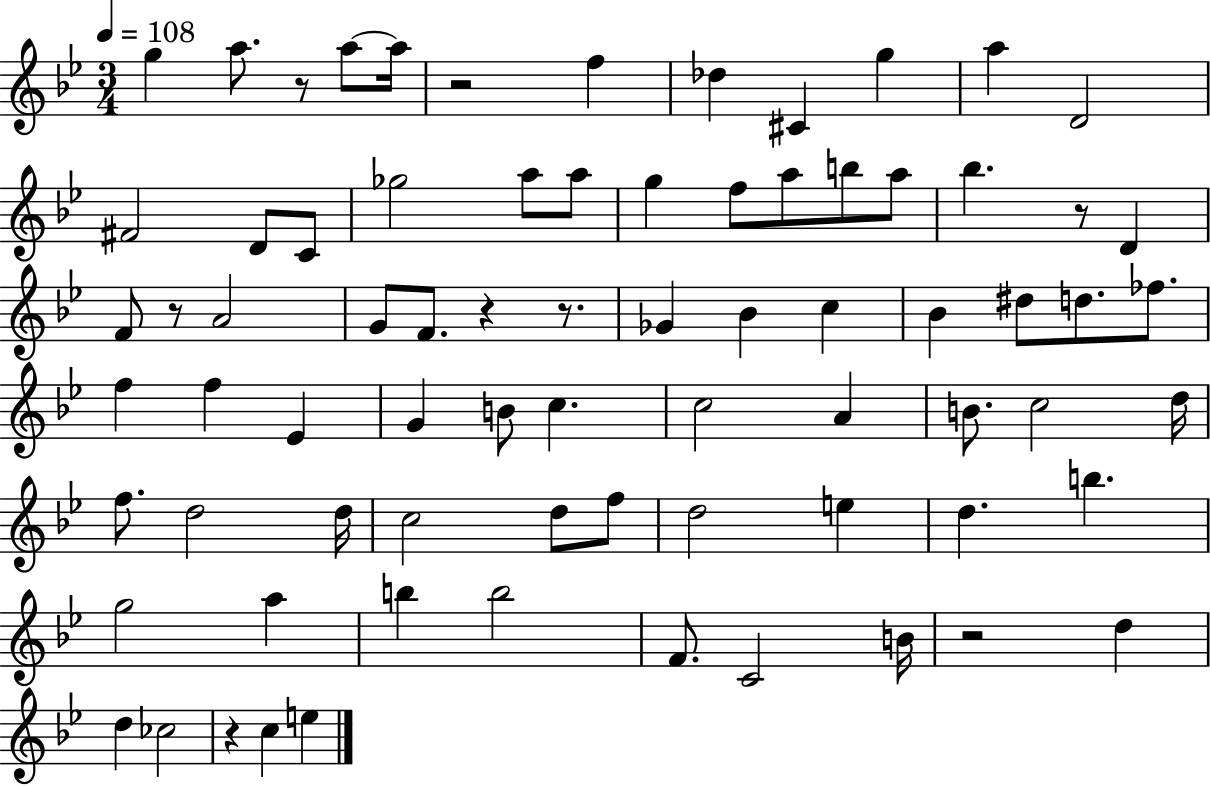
{
  \clef treble
  \numericTimeSignature
  \time 3/4
  \key bes \major
  \tempo 4 = 108
  g''4 a''8. r8 a''8~ a''16 | r2 f''4 | des''4 cis'4 g''4 | a''4 d'2 | \break fis'2 d'8 c'8 | ges''2 a''8 a''8 | g''4 f''8 a''8 b''8 a''8 | bes''4. r8 d'4 | \break f'8 r8 a'2 | g'8 f'8. r4 r8. | ges'4 bes'4 c''4 | bes'4 dis''8 d''8. fes''8. | \break f''4 f''4 ees'4 | g'4 b'8 c''4. | c''2 a'4 | b'8. c''2 d''16 | \break f''8. d''2 d''16 | c''2 d''8 f''8 | d''2 e''4 | d''4. b''4. | \break g''2 a''4 | b''4 b''2 | f'8. c'2 b'16 | r2 d''4 | \break d''4 ces''2 | r4 c''4 e''4 | \bar "|."
}